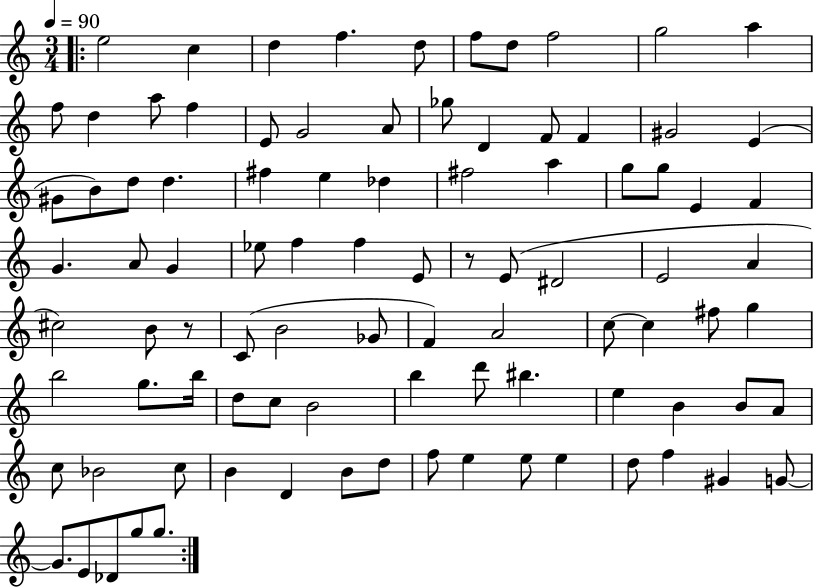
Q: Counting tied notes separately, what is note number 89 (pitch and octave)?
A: Db4